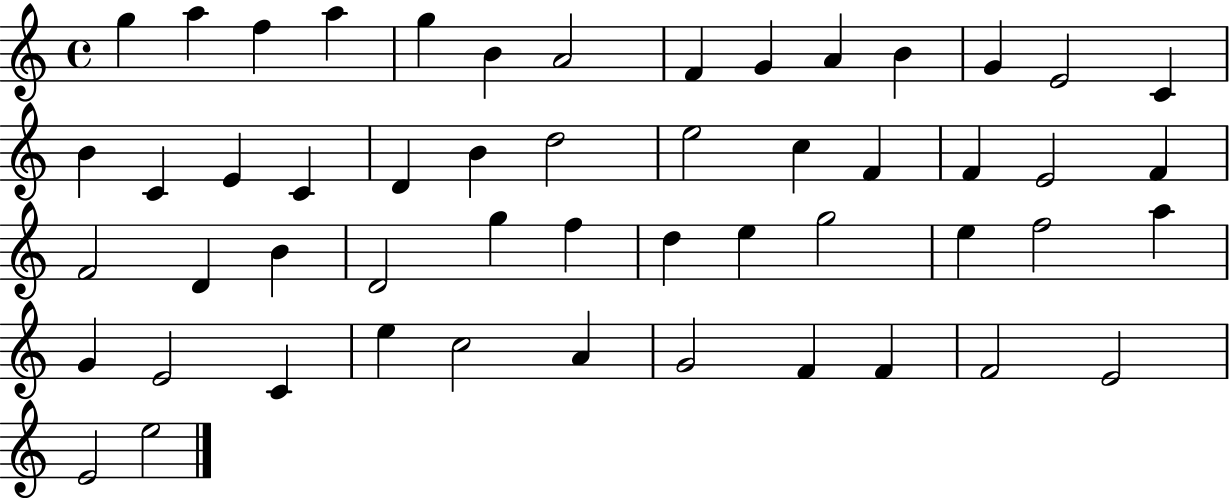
X:1
T:
M:C
L:1/8
K:C
g2 a2 f2 a2 | g2 B2 A4 | F2 G2 A2 B2 | G2 E4 C2 |
B2 C2 E2 C2 | D2 B2 d4 | e4 c2 F2 | F2 E4 F2 |
F4 D2 B2 | D4 g2 f2 | d2 e2 g4 | e2 f4 a2 |
G2 E4 C2 | e2 c4 A2 | G4 F2 F2 | F4 E4 |
E4 e4 |]